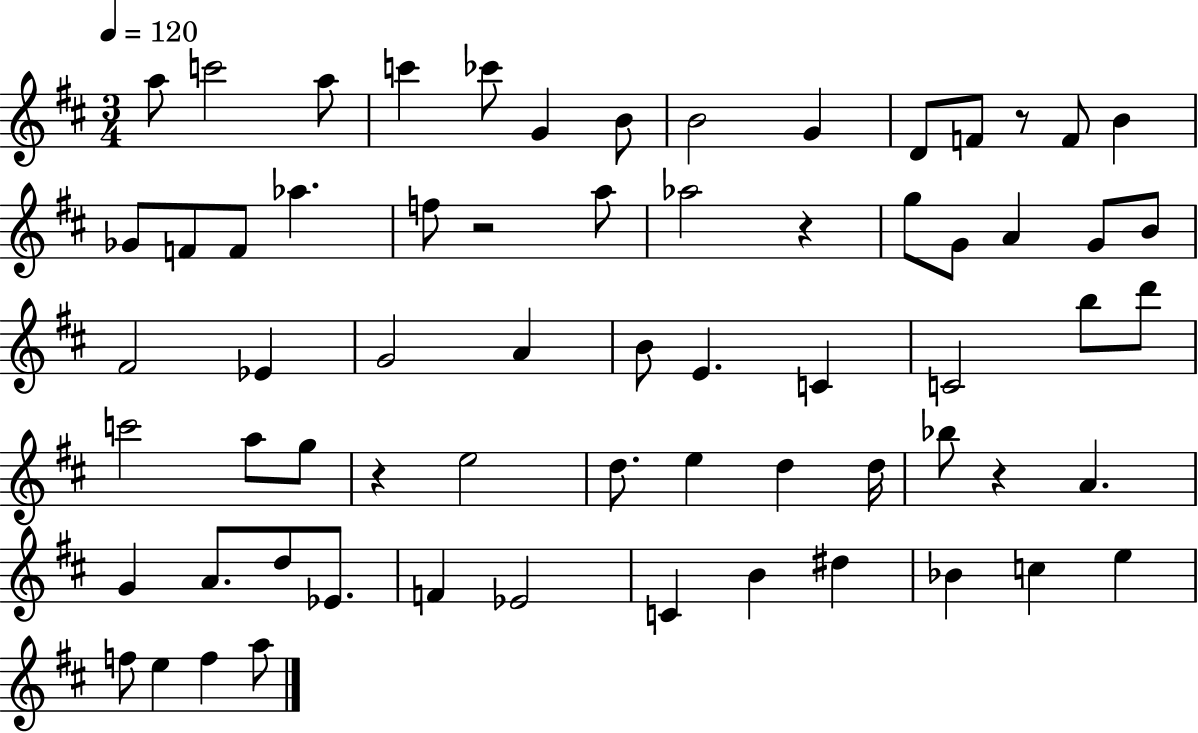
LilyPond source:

{
  \clef treble
  \numericTimeSignature
  \time 3/4
  \key d \major
  \tempo 4 = 120
  a''8 c'''2 a''8 | c'''4 ces'''8 g'4 b'8 | b'2 g'4 | d'8 f'8 r8 f'8 b'4 | \break ges'8 f'8 f'8 aes''4. | f''8 r2 a''8 | aes''2 r4 | g''8 g'8 a'4 g'8 b'8 | \break fis'2 ees'4 | g'2 a'4 | b'8 e'4. c'4 | c'2 b''8 d'''8 | \break c'''2 a''8 g''8 | r4 e''2 | d''8. e''4 d''4 d''16 | bes''8 r4 a'4. | \break g'4 a'8. d''8 ees'8. | f'4 ees'2 | c'4 b'4 dis''4 | bes'4 c''4 e''4 | \break f''8 e''4 f''4 a''8 | \bar "|."
}